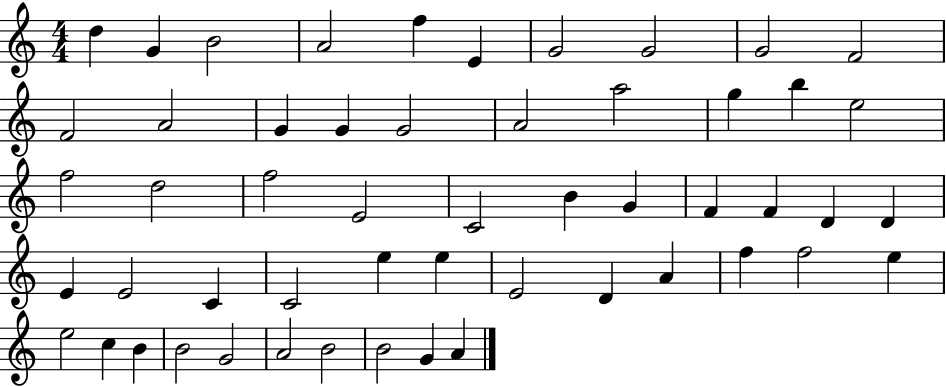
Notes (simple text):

D5/q G4/q B4/h A4/h F5/q E4/q G4/h G4/h G4/h F4/h F4/h A4/h G4/q G4/q G4/h A4/h A5/h G5/q B5/q E5/h F5/h D5/h F5/h E4/h C4/h B4/q G4/q F4/q F4/q D4/q D4/q E4/q E4/h C4/q C4/h E5/q E5/q E4/h D4/q A4/q F5/q F5/h E5/q E5/h C5/q B4/q B4/h G4/h A4/h B4/h B4/h G4/q A4/q